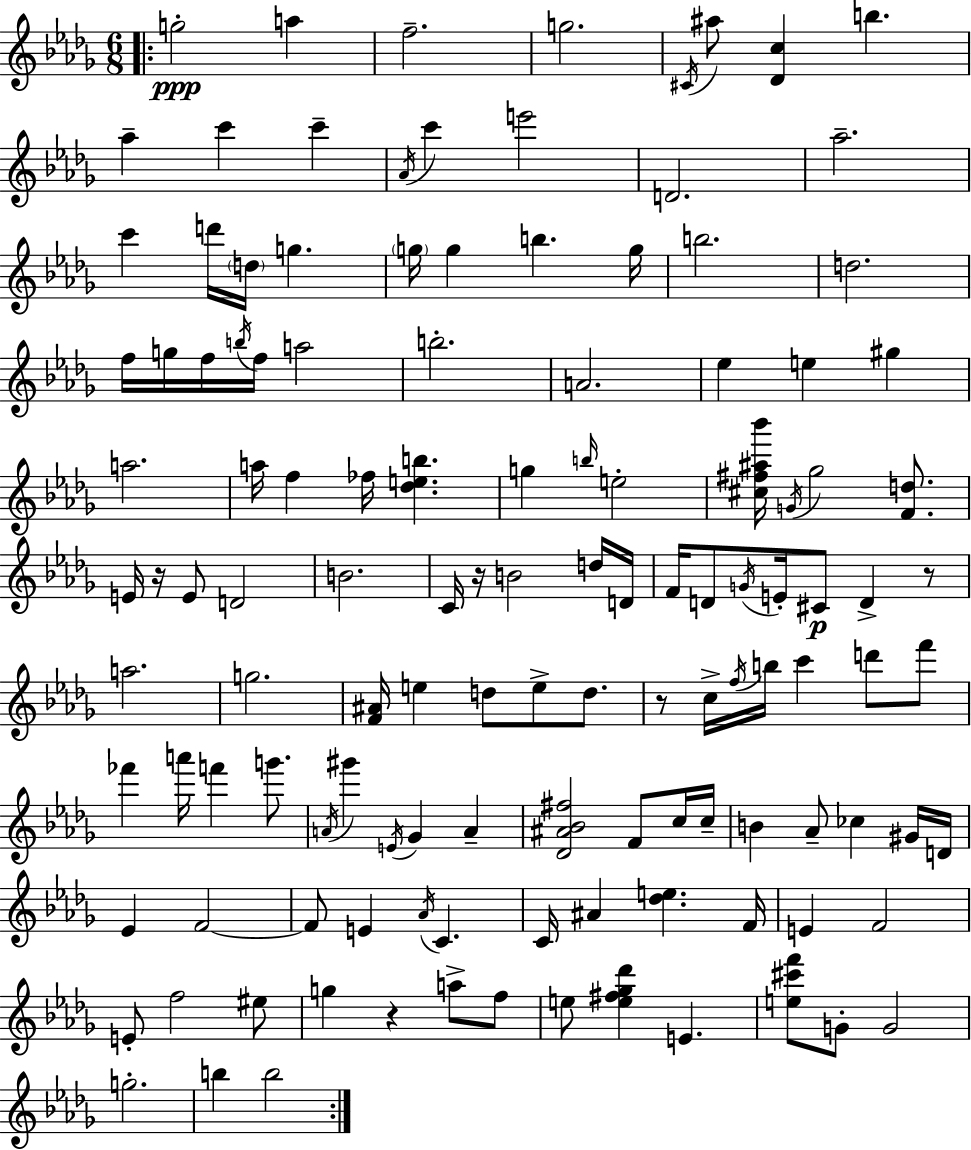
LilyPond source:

{
  \clef treble
  \numericTimeSignature
  \time 6/8
  \key bes \minor
  \repeat volta 2 { \bar ".|:" g''2-.\ppp a''4 | f''2.-- | g''2. | \acciaccatura { cis'16 } ais''8 <des' c''>4 b''4. | \break aes''4-- c'''4 c'''4-- | \acciaccatura { aes'16 } c'''4 e'''2 | d'2. | aes''2.-- | \break c'''4 d'''16 \parenthesize d''16 g''4. | \parenthesize g''16 g''4 b''4. g''16 | b''2. | d''2. | \break f''16 g''16 f''16 \acciaccatura { b''16 } f''16 a''2 | b''2.-. | a'2. | ees''4 e''4 gis''4 | \break a''2. | a''16 f''4 fes''16 <des'' e'' b''>4. | g''4 \grace { b''16 } e''2-. | <cis'' fis'' ais'' bes'''>16 \acciaccatura { g'16 } ges''2 <f' d''>8. | \break e'16 r16 e'8 d'2 | b'2. | c'16 r16 b'2 d''16 d'16 | f'16 d'8 \acciaccatura { g'16 } e'16-. cis'8\p d'4-> r8 | \break a''2. | g''2. | <f' ais'>16 e''4 d''8 e''8-> d''8. | r8 c''16-> \acciaccatura { f''16 } b''16 c'''4 d'''8 f'''8 | \break fes'''4 a'''16 f'''4 g'''8. | \acciaccatura { a'16 } gis'''4 \acciaccatura { e'16 } ges'4 a'4-- | <des' ais' bes' fis''>2 f'8 c''16 c''16-- | b'4 aes'8-- ces''4 gis'16 d'16 | \break ees'4 f'2~ | f'8 e'4 \acciaccatura { aes'16 } c'4. | c'16 ais'4 <des'' e''>4. f'16 | e'4 f'2 | \break e'8-. f''2 eis''8 | g''4 r4 a''8-> f''8 | e''8 <e'' fis'' ges'' des'''>4 e'4. | <e'' cis''' f'''>8 g'8-. g'2 | \break g''2.-. | b''4 b''2 | }
}